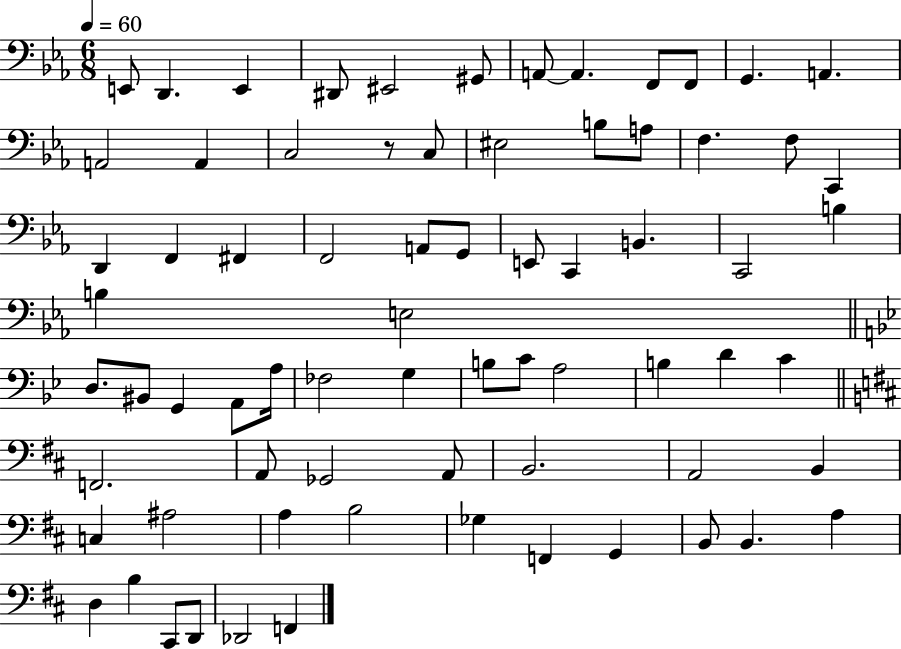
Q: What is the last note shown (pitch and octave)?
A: F2